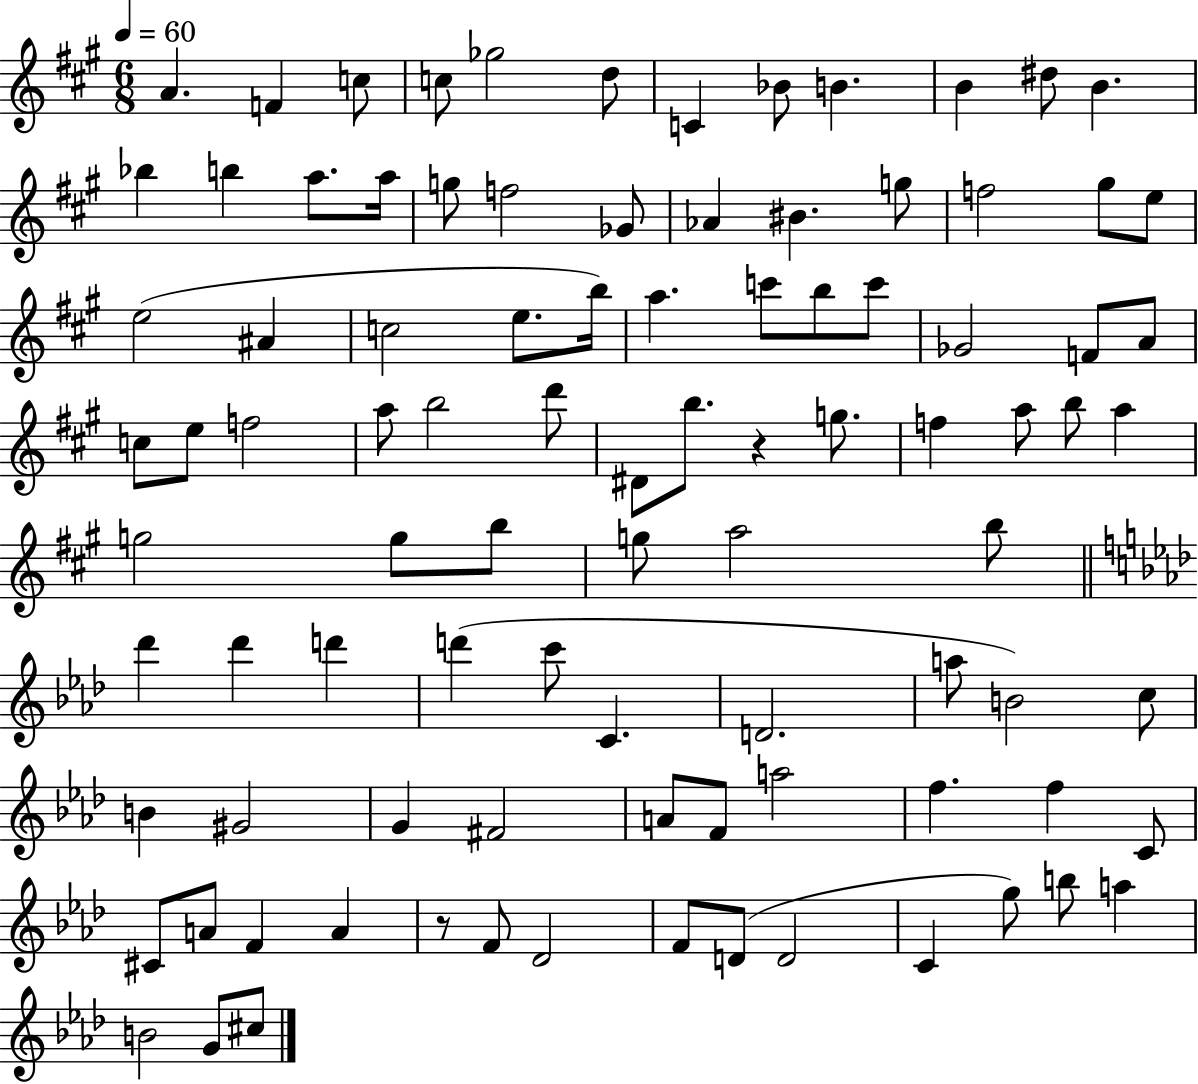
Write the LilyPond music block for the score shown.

{
  \clef treble
  \numericTimeSignature
  \time 6/8
  \key a \major
  \tempo 4 = 60
  a'4. f'4 c''8 | c''8 ges''2 d''8 | c'4 bes'8 b'4. | b'4 dis''8 b'4. | \break bes''4 b''4 a''8. a''16 | g''8 f''2 ges'8 | aes'4 bis'4. g''8 | f''2 gis''8 e''8 | \break e''2( ais'4 | c''2 e''8. b''16) | a''4. c'''8 b''8 c'''8 | ges'2 f'8 a'8 | \break c''8 e''8 f''2 | a''8 b''2 d'''8 | dis'8 b''8. r4 g''8. | f''4 a''8 b''8 a''4 | \break g''2 g''8 b''8 | g''8 a''2 b''8 | \bar "||" \break \key f \minor des'''4 des'''4 d'''4 | d'''4( c'''8 c'4. | d'2. | a''8 b'2) c''8 | \break b'4 gis'2 | g'4 fis'2 | a'8 f'8 a''2 | f''4. f''4 c'8 | \break cis'8 a'8 f'4 a'4 | r8 f'8 des'2 | f'8 d'8( d'2 | c'4 g''8) b''8 a''4 | \break b'2 g'8 cis''8 | \bar "|."
}